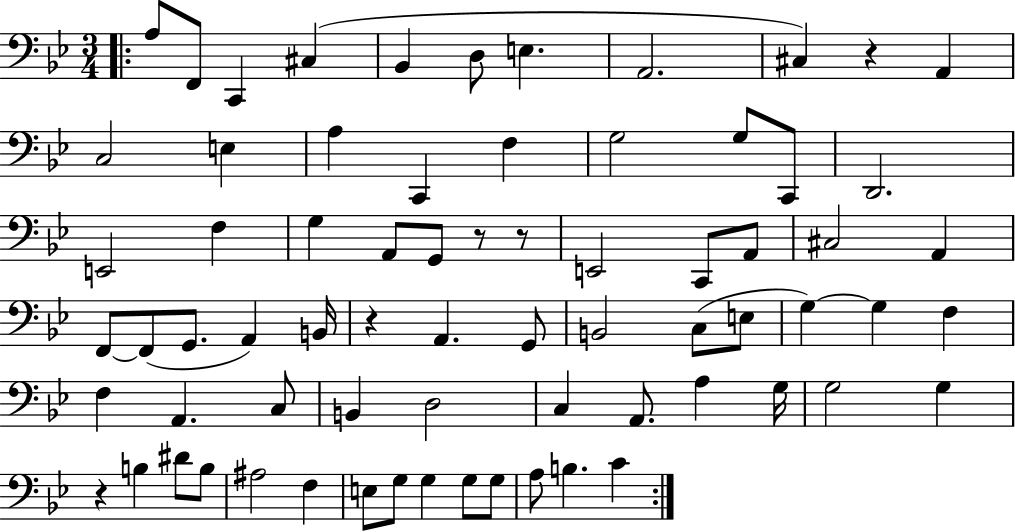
{
  \clef bass
  \numericTimeSignature
  \time 3/4
  \key bes \major
  \repeat volta 2 { \bar ".|:" a8 f,8 c,4 cis4( | bes,4 d8 e4. | a,2. | cis4) r4 a,4 | \break c2 e4 | a4 c,4 f4 | g2 g8 c,8 | d,2. | \break e,2 f4 | g4 a,8 g,8 r8 r8 | e,2 c,8 a,8 | cis2 a,4 | \break f,8~ f,8( g,8. a,4) b,16 | r4 a,4. g,8 | b,2 c8( e8 | g4~) g4 f4 | \break f4 a,4. c8 | b,4 d2 | c4 a,8. a4 g16 | g2 g4 | \break r4 b4 dis'8 b8 | ais2 f4 | e8 g8 g4 g8 g8 | a8 b4. c'4 | \break }
}